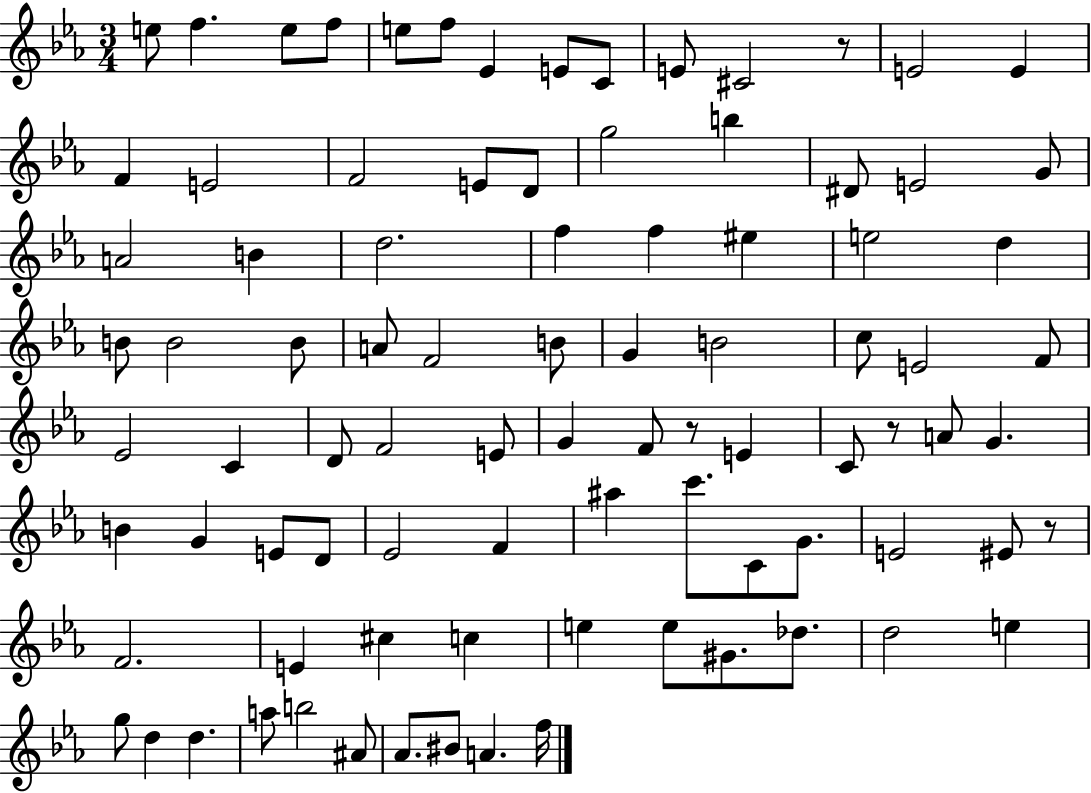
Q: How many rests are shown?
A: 4